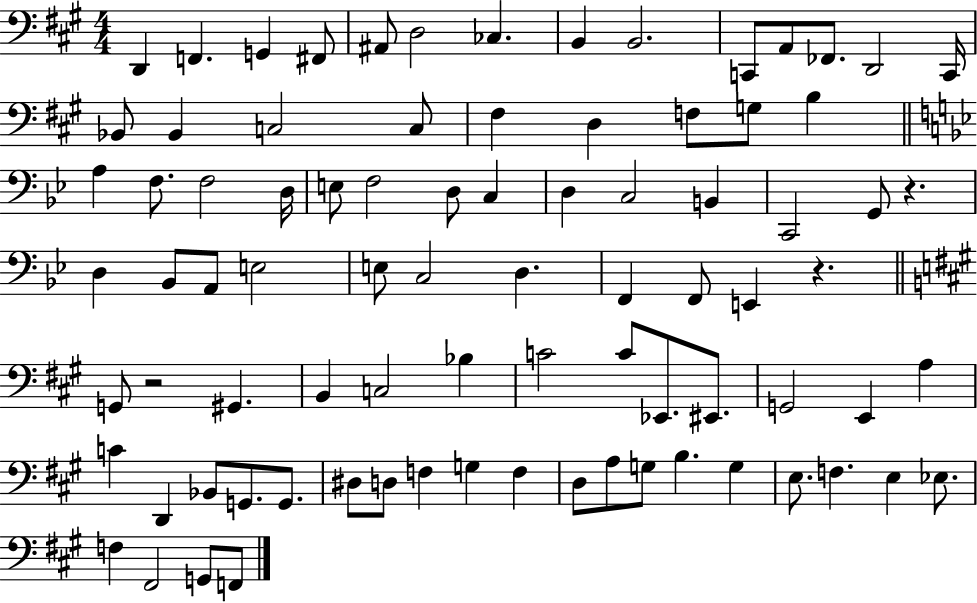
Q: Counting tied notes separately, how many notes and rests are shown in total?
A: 84